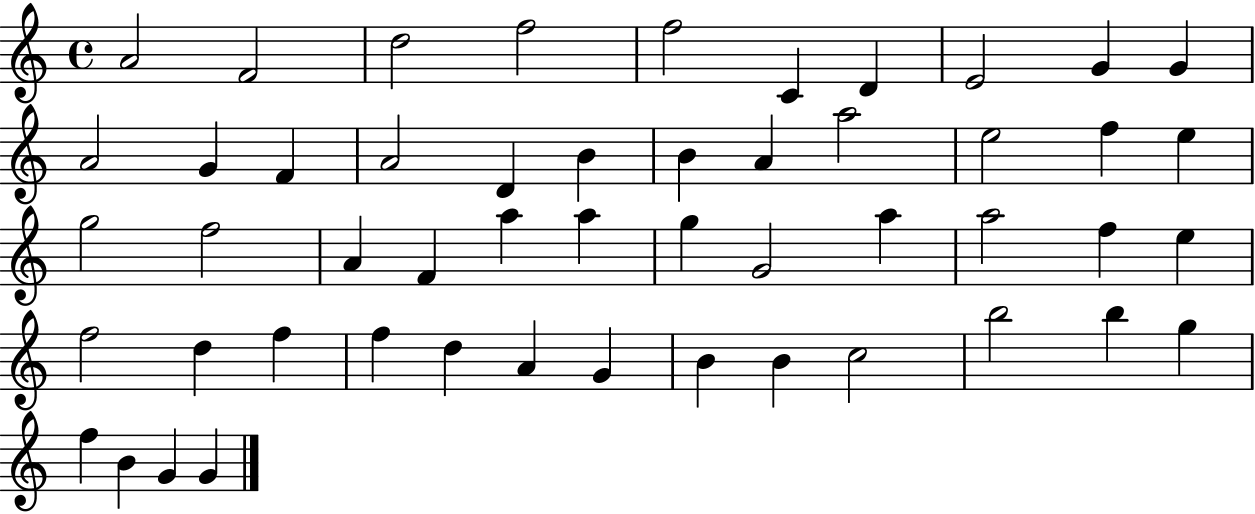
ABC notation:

X:1
T:
M:C
L:1/8
K:C
A4 F4 | d4 f4 | f4 C2 D2 | E4 G2 G2 |
A4 G2 F2 | A4 D2 B2 | B2 A2 a4 | e4 f2 e2 |
g4 f4 | A2 F2 a2 a2 | g2 G4 a2 | a4 f2 e2 |
f4 d2 f2 | f2 d2 A2 G2 | B2 B2 c4 | b4 b2 g2 |
f2 B2 G2 G2 |]